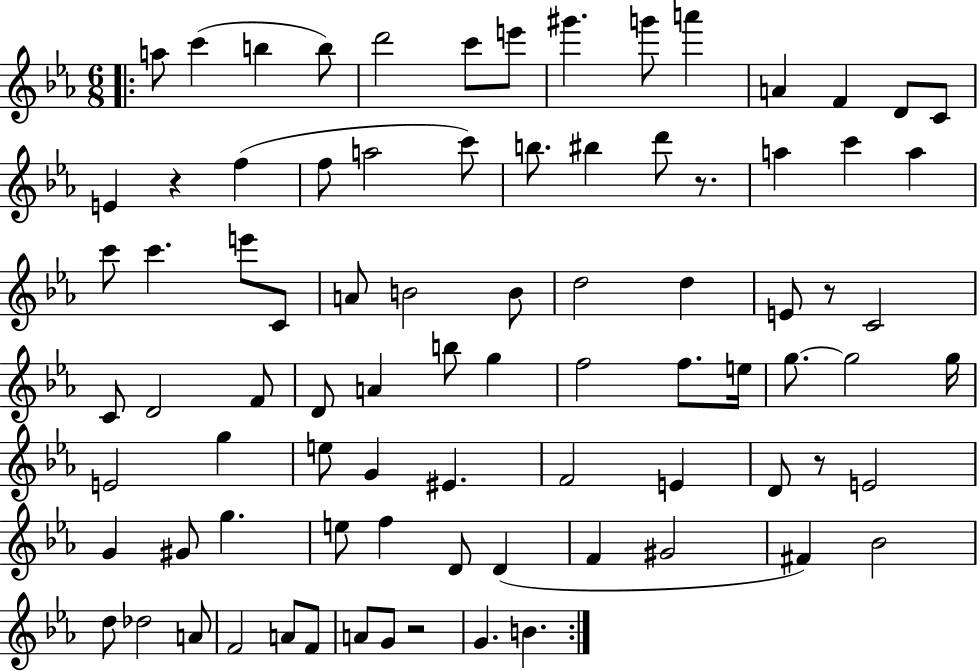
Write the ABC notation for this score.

X:1
T:
M:6/8
L:1/8
K:Eb
|: =a (c'2 =b2 =b) | d'4 c' =e' | ^g'3 =g' =a'2 | =A2 F2 D C |
=E2 z2 (f2 | f =a4 c') | =b3/2 ^b2 d' z3/2 | =a2 c'2 =a2 |
c' c'3 =e' C | =A =B4 =B | d4 d2 | =E z C4 |
C D4 F | D =A2 =b g2 | f4 f3/2 =e/2 | g3/2- g4 g/2 |
=E4 g2 | =e G2 ^E3 | F4 =E2 | D z =E4 |
G2 ^G =g3 | =e f2 D (D2 | F2 ^G4 | ^F2) B4 |
d _d4 =A | F4 =A F | =A G z4 | G3 =B3 :|